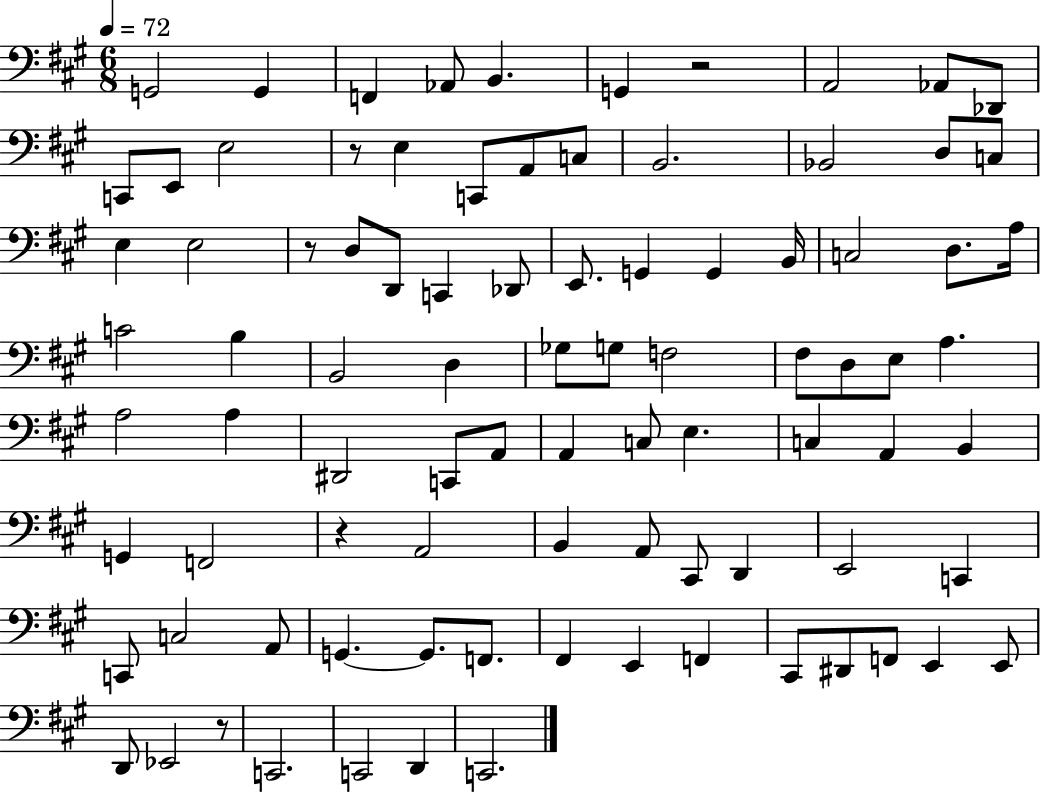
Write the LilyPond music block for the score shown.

{
  \clef bass
  \numericTimeSignature
  \time 6/8
  \key a \major
  \tempo 4 = 72
  g,2 g,4 | f,4 aes,8 b,4. | g,4 r2 | a,2 aes,8 des,8 | \break c,8 e,8 e2 | r8 e4 c,8 a,8 c8 | b,2. | bes,2 d8 c8 | \break e4 e2 | r8 d8 d,8 c,4 des,8 | e,8. g,4 g,4 b,16 | c2 d8. a16 | \break c'2 b4 | b,2 d4 | ges8 g8 f2 | fis8 d8 e8 a4. | \break a2 a4 | dis,2 c,8 a,8 | a,4 c8 e4. | c4 a,4 b,4 | \break g,4 f,2 | r4 a,2 | b,4 a,8 cis,8 d,4 | e,2 c,4 | \break c,8 c2 a,8 | g,4.~ g,8. f,8. | fis,4 e,4 f,4 | cis,8 dis,8 f,8 e,4 e,8 | \break d,8 ees,2 r8 | c,2. | c,2 d,4 | c,2. | \break \bar "|."
}